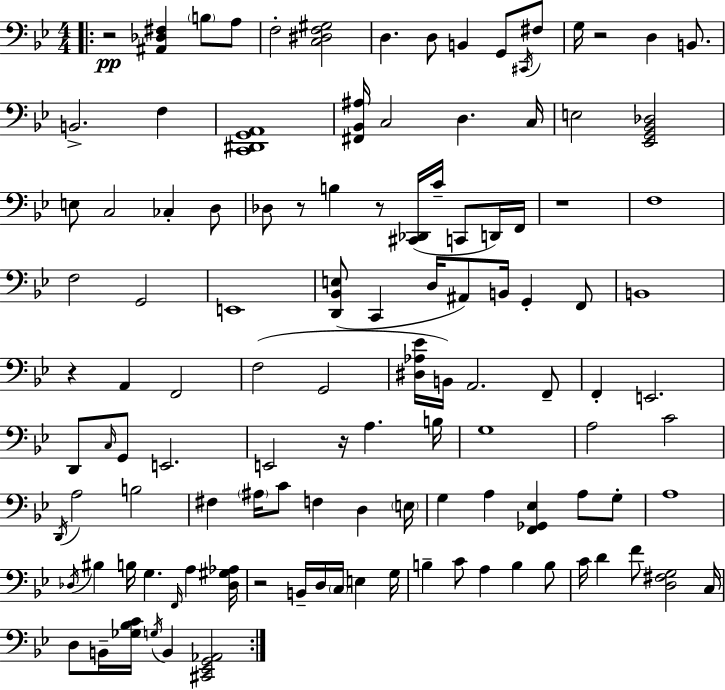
X:1
T:
M:4/4
L:1/8
K:Bb clef=bass
|: !pp!z4 [^A,,_D,^F,]2 =B, =A, | .F,4 [C,^D,F,^G,]4 | D,3 D, =B,,2 G,, {/^C,,/2} ^F, | G,/2 z4 D,2 =B,,3/2 |
!accent!=B,,6 F,2 | [C,,^D,,G,,A,,]8 | [^F,,B,,^A,]/2 C,4 D,3 C,/2 | =E,4 [_E,,G,,B,,_D,]4 |
=E, C,4 ._C,2 D, | _D, z =B,2 z ([^C,,_D,,]/2 !tenuto!=C/2 =C,, =D,,/2) F,,/2 | z8 | F,8 |
F,4 G,,4 | =E,,8 | ([D,,B,,=E,] C,,2 D,/2 ^A,,) =B,,/2 .G,,2 F,, | =B,,8 |
z2 A,,2 F,,4 | (F,4 G,,4 | [^D,_A,E]/2 =B,,/2) =A,,6 !tenuto!F,, | .F,,2 =E,,6 |
D,, {C,/2} G,, =E,,6 | =E,,4 z/2 A,3 =B,/2 | G,8 | A,4 C4 |
{/D,,/2} A,4 =B,4 | ^F,2 ^A,/2 C =F,2 D,2 =E,/2 | G,2 A,2 [F,,_G,,E,]2 A, .=G, | A,8 |
{/_D,/2} ^B,2 =B,/2 G,3 {F,,/2} A,2 [_D,^G,_A,]/2 | z4 !tenuto!=B,,/2 D,/2 C,/2 =E,2 G,/2 | !tenuto!=B,2 C A,2 =B,2 =B, | C/2 D2 F [D,^F,G,]4 C,/2 |
D, !tenuto!=B,,/2 [_G,_B,C]/2 {/=G,/2} =B,,2 [^C,,E,,=G,,_A,,]4 :|